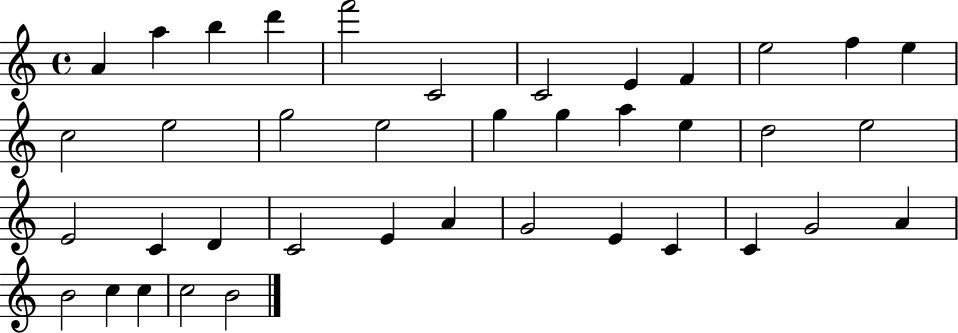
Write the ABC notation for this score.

X:1
T:
M:C
L:1/8
K:C
A2 a2 b2 d'2 | f'4 C4 | C4 E2 F2 | e4 f2 e2 |
c4 e4 | g4 e4 | g2 g2 a2 e2 | d4 e4 |
E4 C2 D2 | C4 E2 A2 | G4 E2 C2 | C2 G4 A2 |
B4 c2 c2 | c4 B4 |]